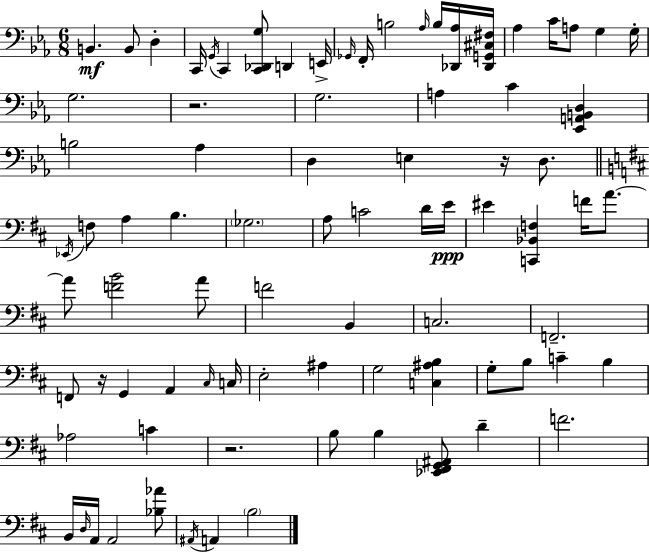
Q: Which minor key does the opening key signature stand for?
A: C minor